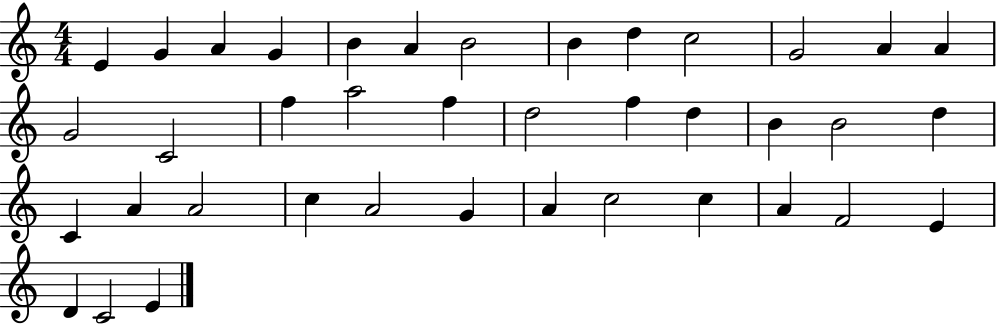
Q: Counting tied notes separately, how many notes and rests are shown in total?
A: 39